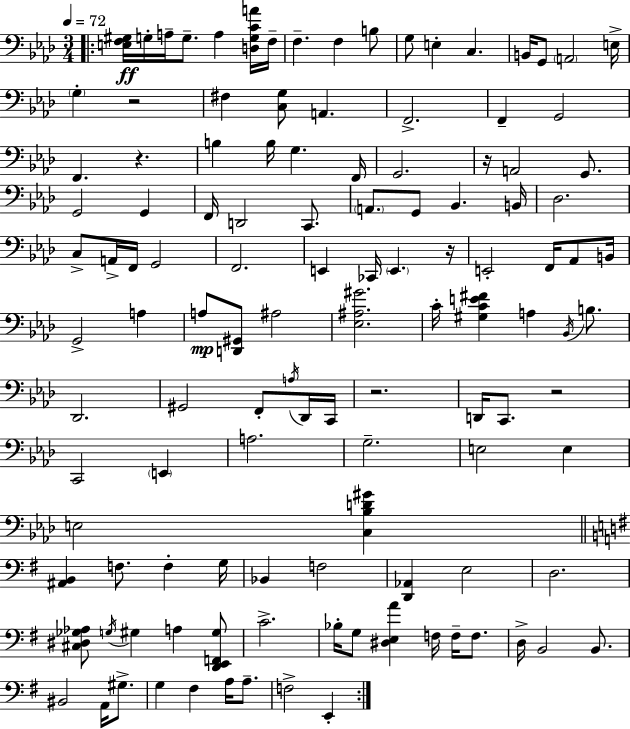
[E3,F3,G#3]/s G3/s A3/s G3/e. A3/q [D3,G3,C4,A4]/s F3/s F3/q. F3/q B3/e G3/e E3/q C3/q. B2/s G2/e A2/h E3/s G3/q R/h F#3/q [C3,G3]/e A2/q. F2/h. F2/q G2/h F2/q. R/q. B3/q B3/s G3/q. F2/s G2/h. R/s A2/h G2/e. G2/h G2/q F2/s D2/h C2/e. A2/e. G2/e Bb2/q. B2/s Db3/h. C3/e A2/s F2/s G2/h F2/h. E2/q Cb2/s E2/q. R/s E2/h F2/s Ab2/e B2/s G2/h A3/q A3/e [D2,G#2]/e A#3/h [Eb3,A#3,G#4]/h. C4/s [G#3,C4,E4,F#4]/q A3/q {Bb2/s} B3/e. Db2/h. G#2/h F2/e {A3/s} Db2/s C2/s R/h. D2/s C2/e. R/h C2/h E2/q A3/h. G3/h. E3/h E3/q E3/h [C3,Bb3,D4,G#4]/q [A#2,B2]/q F3/e. F3/q G3/s Bb2/q F3/h [D2,Ab2]/q E3/h D3/h. [C#3,D#3,Gb3,Ab3]/e {G3/s} G#3/q A3/q [D2,E2,F2,G#3]/e C4/h. Bb3/s G3/e [D#3,E3,A4]/q F3/s F3/s F3/e. D3/s B2/h B2/e. B#2/h A2/s G#3/e. G3/q F#3/q A3/s A3/e. F3/h E2/q